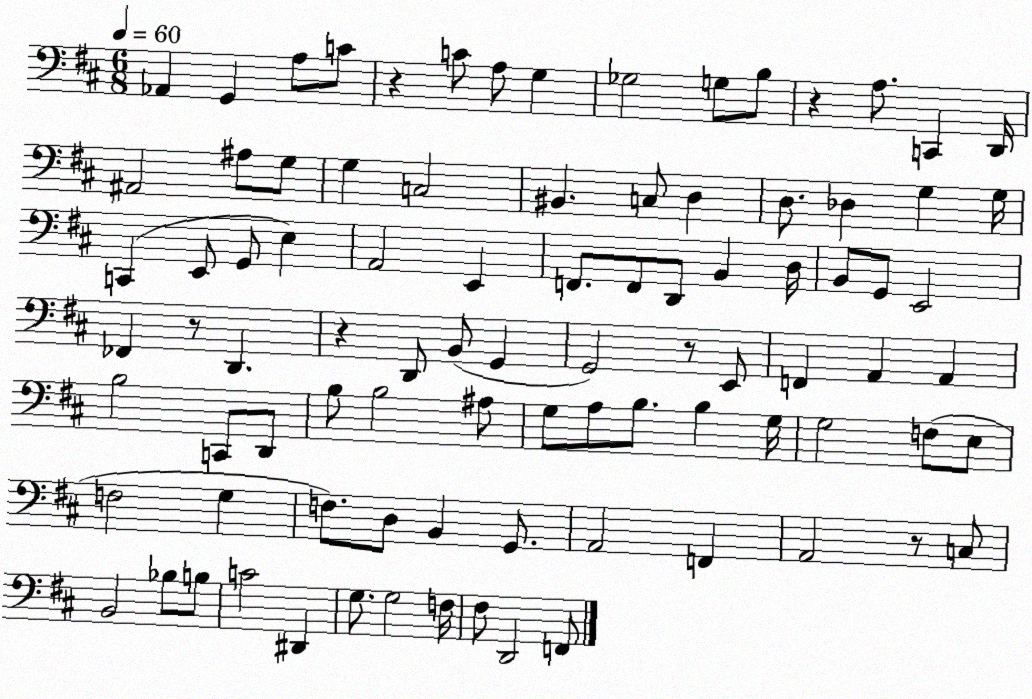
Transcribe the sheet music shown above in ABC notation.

X:1
T:
M:6/8
L:1/8
Q:1/4=60
K:D clef=bass
_A,,2 G,,2 =A, =C | z2 =C A, G,2 | _G,4 =G, B, | z2 A,3/2 =C,,2 D,,/2 |
^A,,4 ^A, G, | G,2 =C,4 | ^B,,3 =C, D,2 | D,3/2 _D,2 G,2 G,/2 |
(=C,,2 E,, G,, E,2) | A,,4 E,,2 | =F,,3/2 =F,, D,, B,,2 D,/2 | B,, G,, E,,4 |
_F,,2 z D,,3 | z2 D,, (B,, G,,2 | G,,4) z E,, | =F,,2 A,,2 A,,2 |
B,4 =C,, D,, | B, B,4 ^A, | G, A, B,3/2 B,2 G,/2 | G,4 (=F, E, |
=F,4 G,2 | =F,3/2) D, B,,2 G,,3/2 | A,,4 =F,,2 | A,,4 z =C, |
B,,4 _B, =B, | =C4 ^D,,2 | G,3/2 G,4 =F,/2 | F, D,,4 =F,, |]